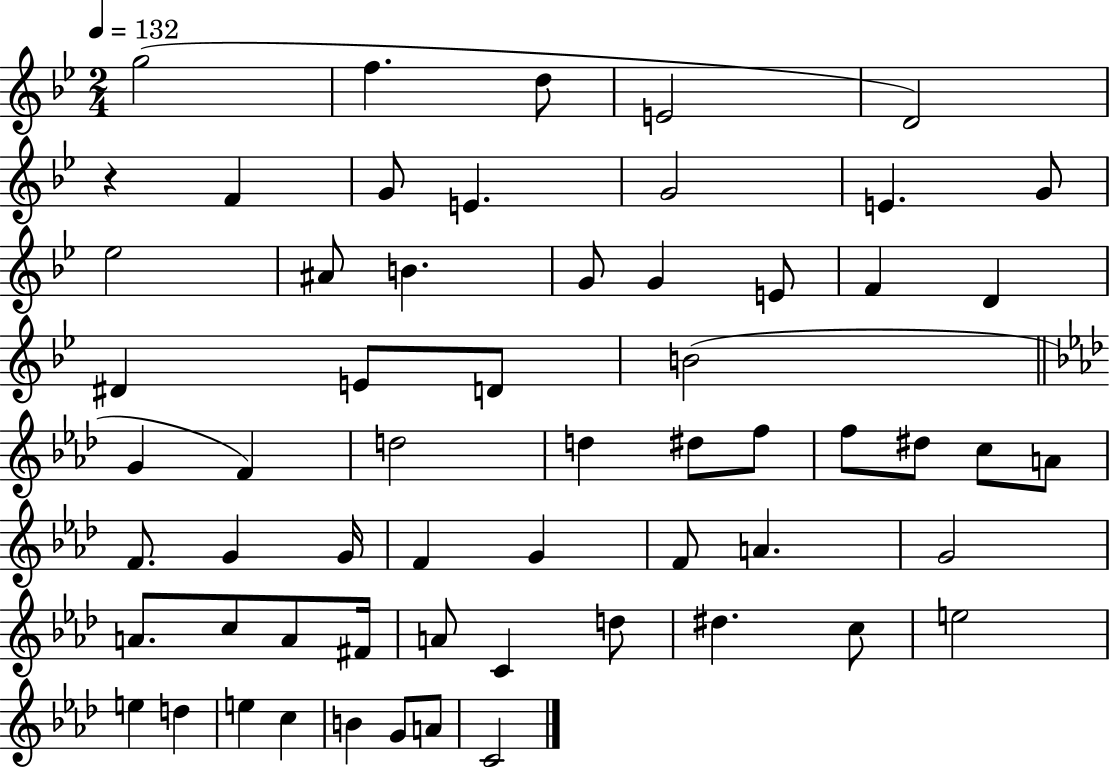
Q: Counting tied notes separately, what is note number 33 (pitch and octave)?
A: A4